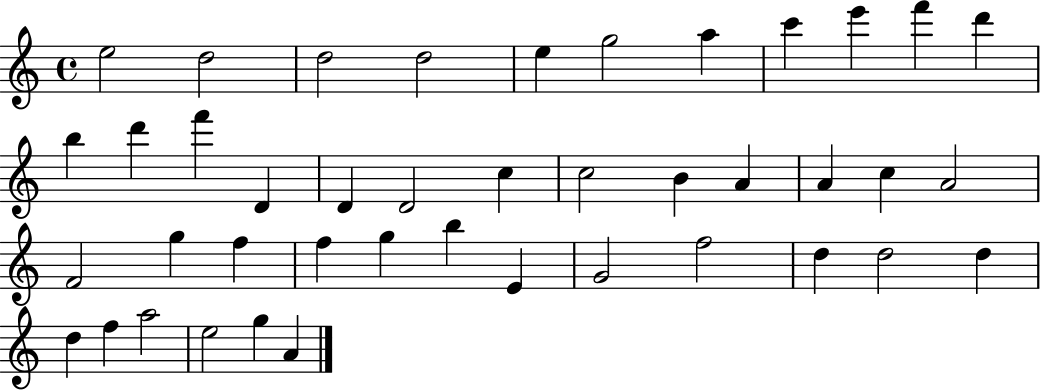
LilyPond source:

{
  \clef treble
  \time 4/4
  \defaultTimeSignature
  \key c \major
  e''2 d''2 | d''2 d''2 | e''4 g''2 a''4 | c'''4 e'''4 f'''4 d'''4 | \break b''4 d'''4 f'''4 d'4 | d'4 d'2 c''4 | c''2 b'4 a'4 | a'4 c''4 a'2 | \break f'2 g''4 f''4 | f''4 g''4 b''4 e'4 | g'2 f''2 | d''4 d''2 d''4 | \break d''4 f''4 a''2 | e''2 g''4 a'4 | \bar "|."
}